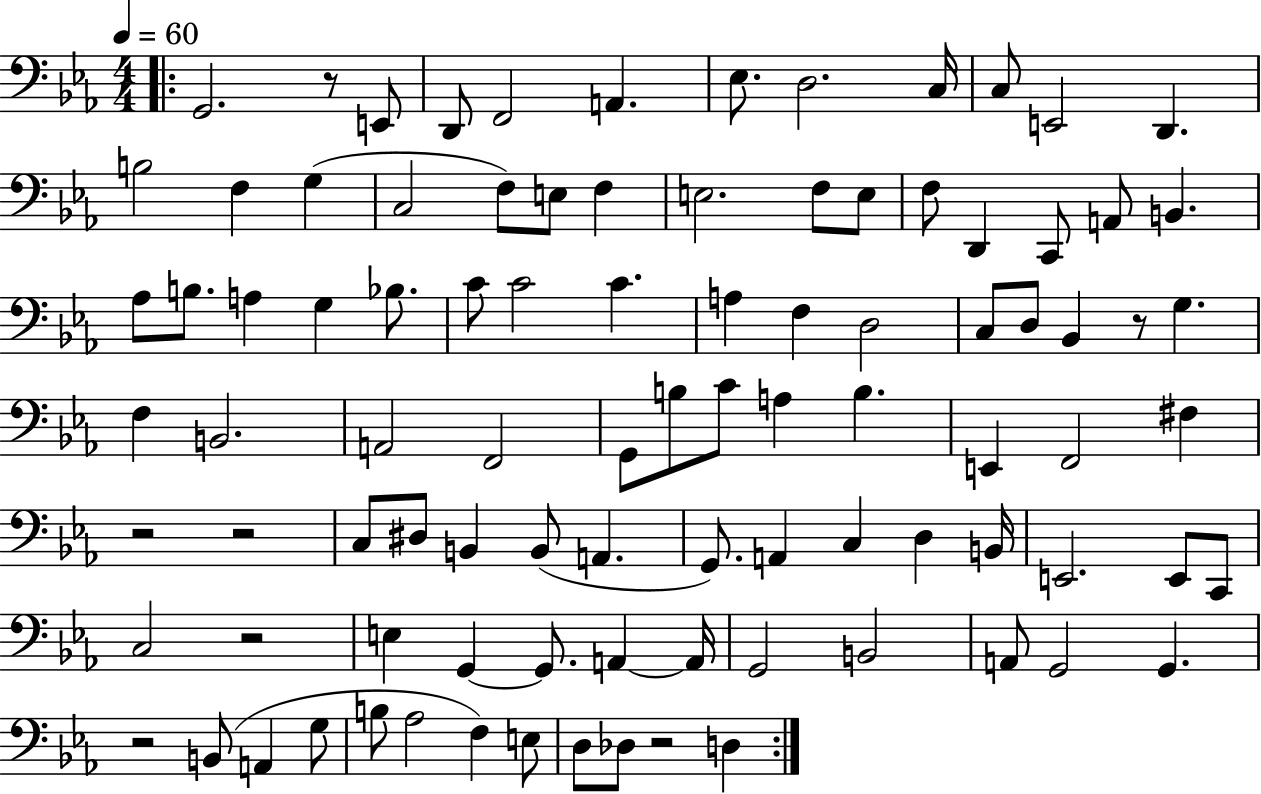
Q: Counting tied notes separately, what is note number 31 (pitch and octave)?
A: Bb3